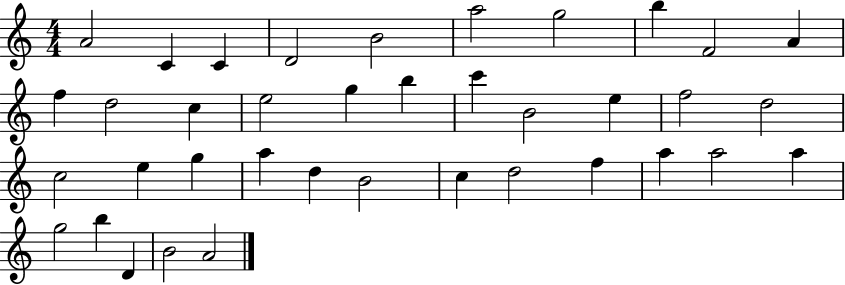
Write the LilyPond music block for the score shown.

{
  \clef treble
  \numericTimeSignature
  \time 4/4
  \key c \major
  a'2 c'4 c'4 | d'2 b'2 | a''2 g''2 | b''4 f'2 a'4 | \break f''4 d''2 c''4 | e''2 g''4 b''4 | c'''4 b'2 e''4 | f''2 d''2 | \break c''2 e''4 g''4 | a''4 d''4 b'2 | c''4 d''2 f''4 | a''4 a''2 a''4 | \break g''2 b''4 d'4 | b'2 a'2 | \bar "|."
}